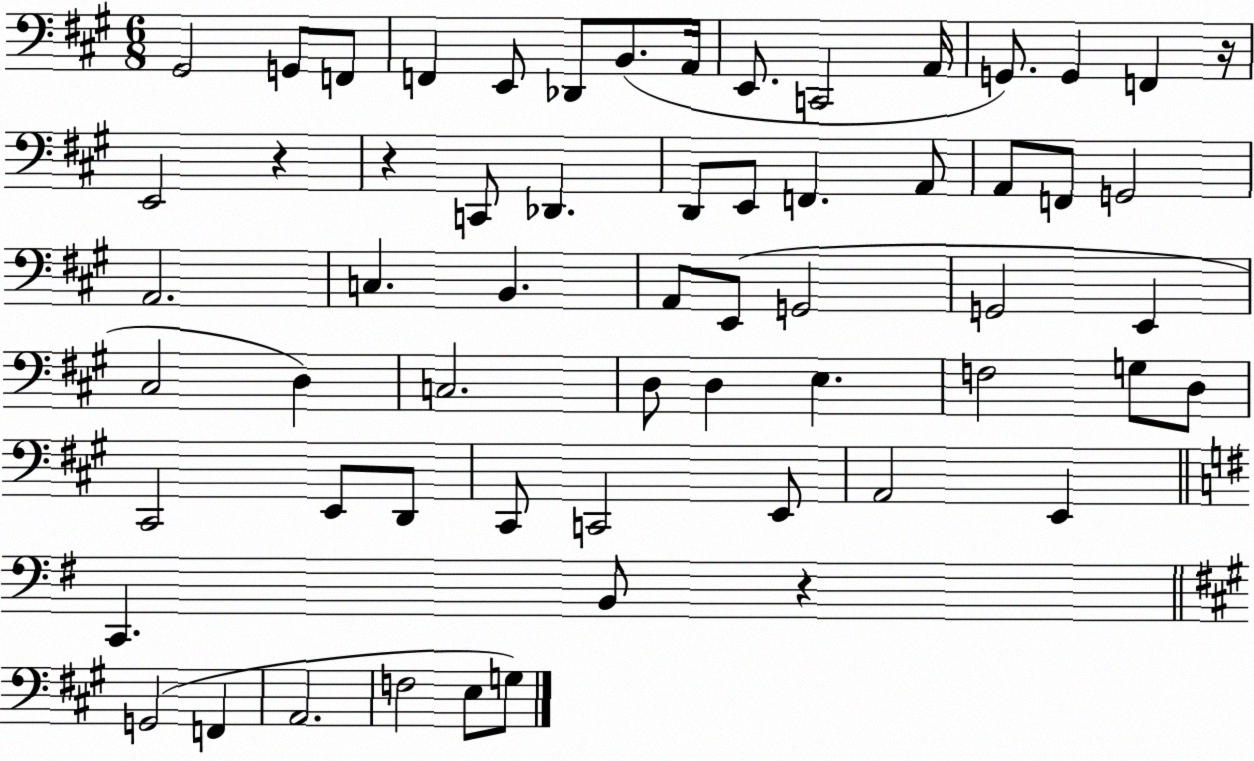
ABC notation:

X:1
T:
M:6/8
L:1/8
K:A clef=bass
G,,4 =G,, =F,, | =F,,2 E,, _D,, (B,,3/2 A,,/2 | E,,3/2 =C,,4 A,,/2 | =G,,3/2) =G,,2 =F,,2 z/2 |
E,,4 z2 | z2 =C,, _D,,3 | D,, E,, =F,,3 A,, | A,, =F,, =G,,4 |
A,,6 | =C,3 B,,3 | A,, (E,, =G,,4 | =G,,4 E,,2 |
C,4 D,2) | =C,6 | D, D,2 E,3 | =F,4 =G, D, |
C,,4 E,, D,, | C,, =C,,4 E,, | A,,4 E,,2 ||
K:G clef=bass
C,,3 B,, z2 ||
K:A clef=bass
(=G,,4 =F,,2 | A,,6 | =F,4 E, =G,) |]